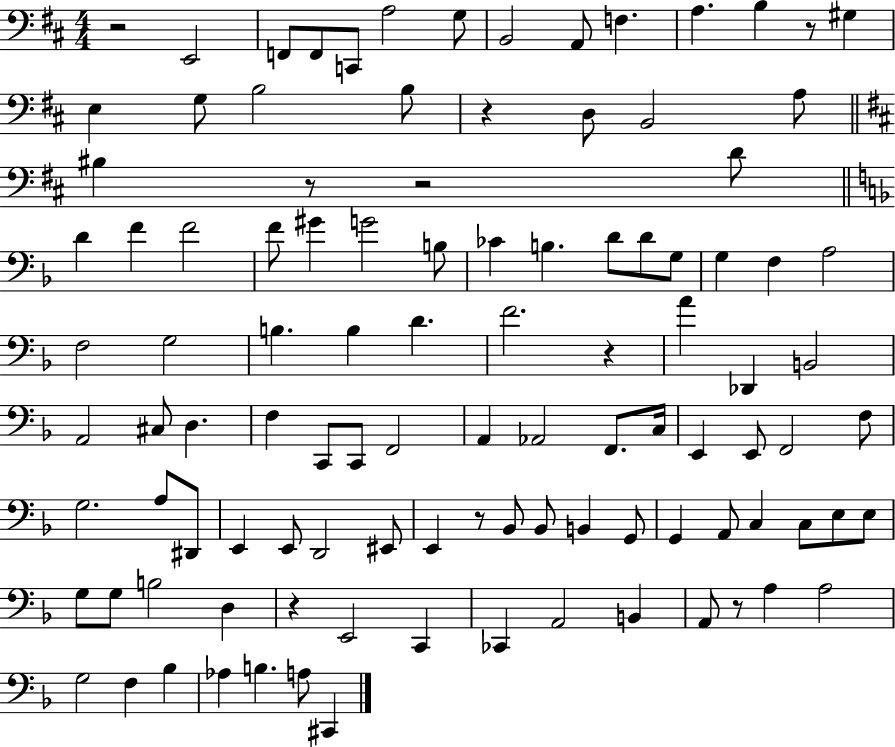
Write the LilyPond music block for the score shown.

{
  \clef bass
  \numericTimeSignature
  \time 4/4
  \key d \major
  r2 e,2 | f,8 f,8 c,8 a2 g8 | b,2 a,8 f4. | a4. b4 r8 gis4 | \break e4 g8 b2 b8 | r4 d8 b,2 a8 | \bar "||" \break \key b \minor bis4 r8 r2 d'8 | \bar "||" \break \key f \major d'4 f'4 f'2 | f'8 gis'4 g'2 b8 | ces'4 b4. d'8 d'8 g8 | g4 f4 a2 | \break f2 g2 | b4. b4 d'4. | f'2. r4 | a'4 des,4 b,2 | \break a,2 cis8 d4. | f4 c,8 c,8 f,2 | a,4 aes,2 f,8. c16 | e,4 e,8 f,2 f8 | \break g2. a8 dis,8 | e,4 e,8 d,2 eis,8 | e,4 r8 bes,8 bes,8 b,4 g,8 | g,4 a,8 c4 c8 e8 e8 | \break g8 g8 b2 d4 | r4 e,2 c,4 | ces,4 a,2 b,4 | a,8 r8 a4 a2 | \break g2 f4 bes4 | aes4 b4. a8 cis,4 | \bar "|."
}